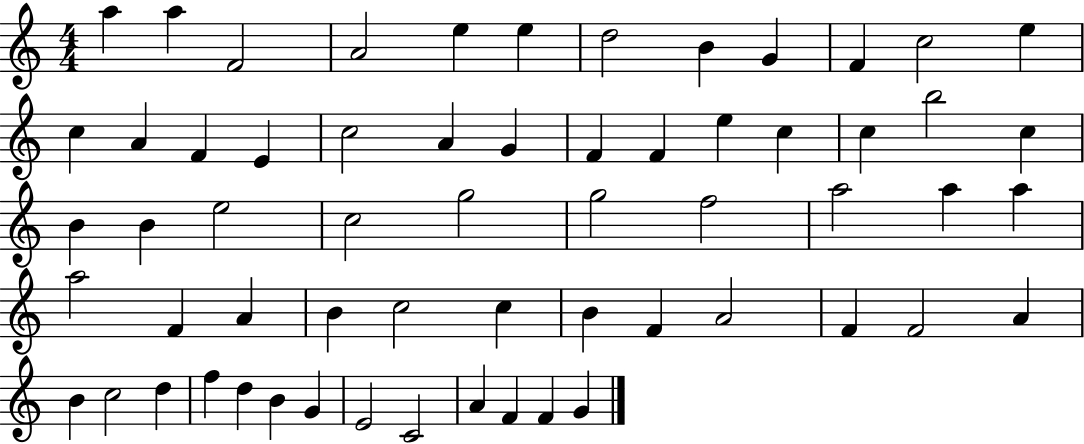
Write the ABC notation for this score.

X:1
T:
M:4/4
L:1/8
K:C
a2 a2 F4 | A4 e2 e2 | d4 B2 G2 | F2 c4 e2 |
c2 A2 F2 E2 | c4 A2 G2 | F2 F2 e2 c2 | c2 b4 c2 |
B2 B2 e4 | c4 g4 | g4 f4 | a4 a2 a2 |
a4 F2 A2 | B2 c4 c2 | B2 F2 A4 | F2 F4 A2 |
B2 c4 d2 | f2 d2 B2 G2 | E4 C4 | A2 F2 F2 G2 |]